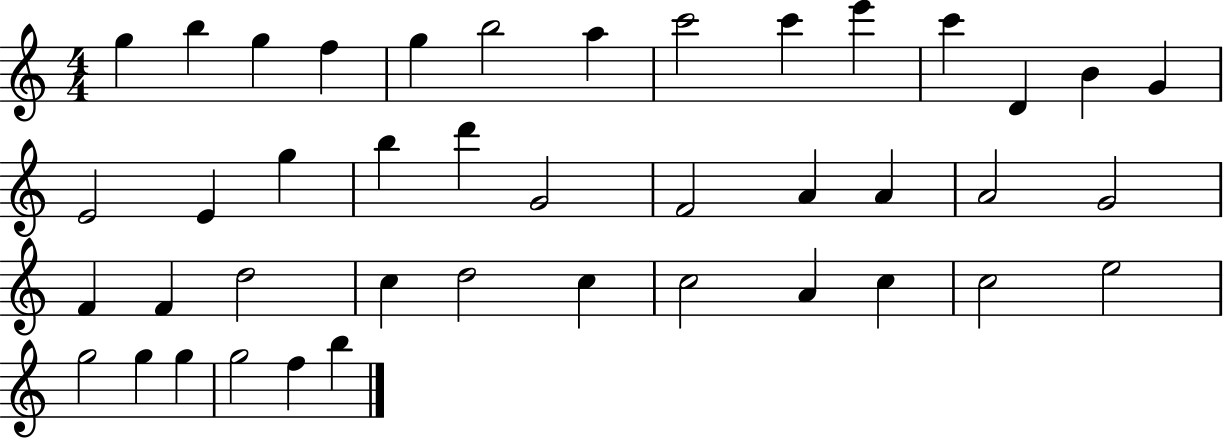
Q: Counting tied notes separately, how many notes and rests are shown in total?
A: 42